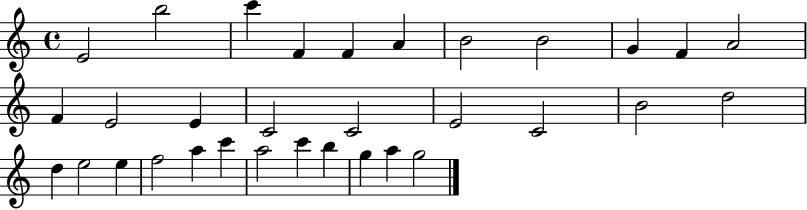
E4/h B5/h C6/q F4/q F4/q A4/q B4/h B4/h G4/q F4/q A4/h F4/q E4/h E4/q C4/h C4/h E4/h C4/h B4/h D5/h D5/q E5/h E5/q F5/h A5/q C6/q A5/h C6/q B5/q G5/q A5/q G5/h